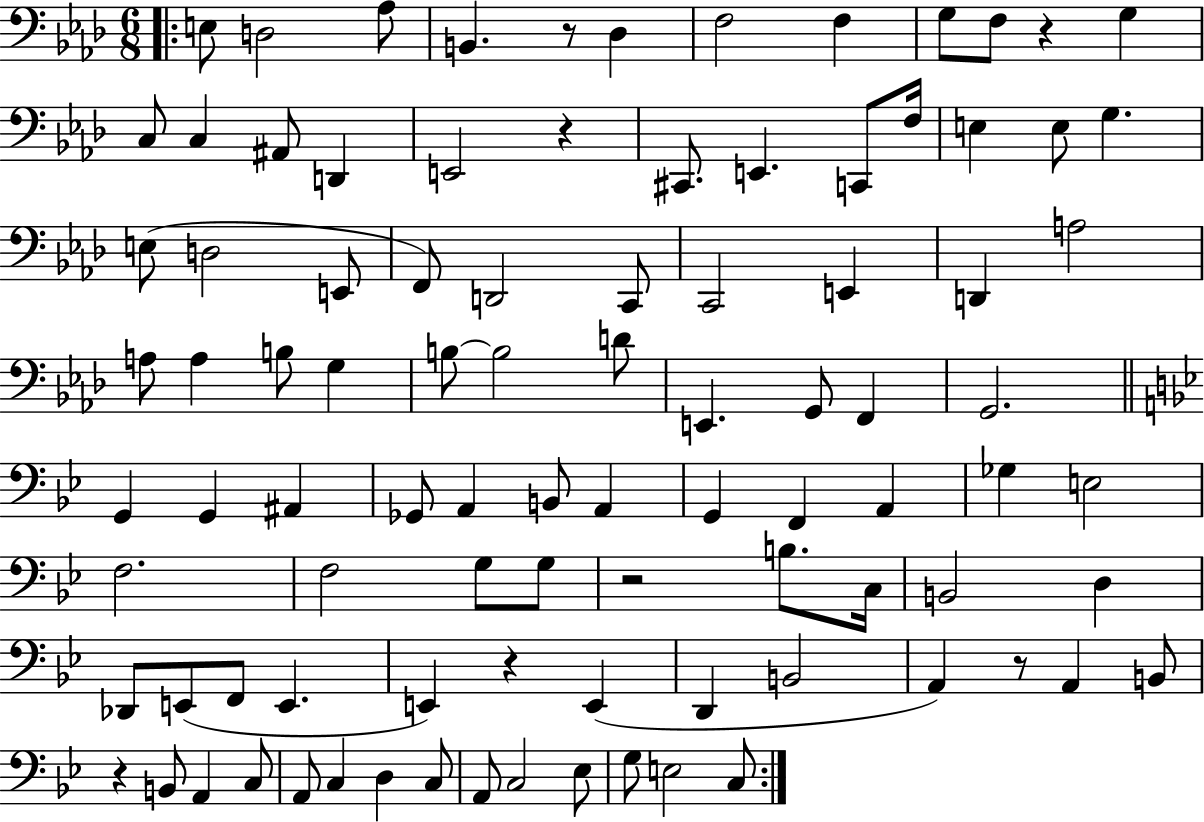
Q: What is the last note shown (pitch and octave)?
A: C3